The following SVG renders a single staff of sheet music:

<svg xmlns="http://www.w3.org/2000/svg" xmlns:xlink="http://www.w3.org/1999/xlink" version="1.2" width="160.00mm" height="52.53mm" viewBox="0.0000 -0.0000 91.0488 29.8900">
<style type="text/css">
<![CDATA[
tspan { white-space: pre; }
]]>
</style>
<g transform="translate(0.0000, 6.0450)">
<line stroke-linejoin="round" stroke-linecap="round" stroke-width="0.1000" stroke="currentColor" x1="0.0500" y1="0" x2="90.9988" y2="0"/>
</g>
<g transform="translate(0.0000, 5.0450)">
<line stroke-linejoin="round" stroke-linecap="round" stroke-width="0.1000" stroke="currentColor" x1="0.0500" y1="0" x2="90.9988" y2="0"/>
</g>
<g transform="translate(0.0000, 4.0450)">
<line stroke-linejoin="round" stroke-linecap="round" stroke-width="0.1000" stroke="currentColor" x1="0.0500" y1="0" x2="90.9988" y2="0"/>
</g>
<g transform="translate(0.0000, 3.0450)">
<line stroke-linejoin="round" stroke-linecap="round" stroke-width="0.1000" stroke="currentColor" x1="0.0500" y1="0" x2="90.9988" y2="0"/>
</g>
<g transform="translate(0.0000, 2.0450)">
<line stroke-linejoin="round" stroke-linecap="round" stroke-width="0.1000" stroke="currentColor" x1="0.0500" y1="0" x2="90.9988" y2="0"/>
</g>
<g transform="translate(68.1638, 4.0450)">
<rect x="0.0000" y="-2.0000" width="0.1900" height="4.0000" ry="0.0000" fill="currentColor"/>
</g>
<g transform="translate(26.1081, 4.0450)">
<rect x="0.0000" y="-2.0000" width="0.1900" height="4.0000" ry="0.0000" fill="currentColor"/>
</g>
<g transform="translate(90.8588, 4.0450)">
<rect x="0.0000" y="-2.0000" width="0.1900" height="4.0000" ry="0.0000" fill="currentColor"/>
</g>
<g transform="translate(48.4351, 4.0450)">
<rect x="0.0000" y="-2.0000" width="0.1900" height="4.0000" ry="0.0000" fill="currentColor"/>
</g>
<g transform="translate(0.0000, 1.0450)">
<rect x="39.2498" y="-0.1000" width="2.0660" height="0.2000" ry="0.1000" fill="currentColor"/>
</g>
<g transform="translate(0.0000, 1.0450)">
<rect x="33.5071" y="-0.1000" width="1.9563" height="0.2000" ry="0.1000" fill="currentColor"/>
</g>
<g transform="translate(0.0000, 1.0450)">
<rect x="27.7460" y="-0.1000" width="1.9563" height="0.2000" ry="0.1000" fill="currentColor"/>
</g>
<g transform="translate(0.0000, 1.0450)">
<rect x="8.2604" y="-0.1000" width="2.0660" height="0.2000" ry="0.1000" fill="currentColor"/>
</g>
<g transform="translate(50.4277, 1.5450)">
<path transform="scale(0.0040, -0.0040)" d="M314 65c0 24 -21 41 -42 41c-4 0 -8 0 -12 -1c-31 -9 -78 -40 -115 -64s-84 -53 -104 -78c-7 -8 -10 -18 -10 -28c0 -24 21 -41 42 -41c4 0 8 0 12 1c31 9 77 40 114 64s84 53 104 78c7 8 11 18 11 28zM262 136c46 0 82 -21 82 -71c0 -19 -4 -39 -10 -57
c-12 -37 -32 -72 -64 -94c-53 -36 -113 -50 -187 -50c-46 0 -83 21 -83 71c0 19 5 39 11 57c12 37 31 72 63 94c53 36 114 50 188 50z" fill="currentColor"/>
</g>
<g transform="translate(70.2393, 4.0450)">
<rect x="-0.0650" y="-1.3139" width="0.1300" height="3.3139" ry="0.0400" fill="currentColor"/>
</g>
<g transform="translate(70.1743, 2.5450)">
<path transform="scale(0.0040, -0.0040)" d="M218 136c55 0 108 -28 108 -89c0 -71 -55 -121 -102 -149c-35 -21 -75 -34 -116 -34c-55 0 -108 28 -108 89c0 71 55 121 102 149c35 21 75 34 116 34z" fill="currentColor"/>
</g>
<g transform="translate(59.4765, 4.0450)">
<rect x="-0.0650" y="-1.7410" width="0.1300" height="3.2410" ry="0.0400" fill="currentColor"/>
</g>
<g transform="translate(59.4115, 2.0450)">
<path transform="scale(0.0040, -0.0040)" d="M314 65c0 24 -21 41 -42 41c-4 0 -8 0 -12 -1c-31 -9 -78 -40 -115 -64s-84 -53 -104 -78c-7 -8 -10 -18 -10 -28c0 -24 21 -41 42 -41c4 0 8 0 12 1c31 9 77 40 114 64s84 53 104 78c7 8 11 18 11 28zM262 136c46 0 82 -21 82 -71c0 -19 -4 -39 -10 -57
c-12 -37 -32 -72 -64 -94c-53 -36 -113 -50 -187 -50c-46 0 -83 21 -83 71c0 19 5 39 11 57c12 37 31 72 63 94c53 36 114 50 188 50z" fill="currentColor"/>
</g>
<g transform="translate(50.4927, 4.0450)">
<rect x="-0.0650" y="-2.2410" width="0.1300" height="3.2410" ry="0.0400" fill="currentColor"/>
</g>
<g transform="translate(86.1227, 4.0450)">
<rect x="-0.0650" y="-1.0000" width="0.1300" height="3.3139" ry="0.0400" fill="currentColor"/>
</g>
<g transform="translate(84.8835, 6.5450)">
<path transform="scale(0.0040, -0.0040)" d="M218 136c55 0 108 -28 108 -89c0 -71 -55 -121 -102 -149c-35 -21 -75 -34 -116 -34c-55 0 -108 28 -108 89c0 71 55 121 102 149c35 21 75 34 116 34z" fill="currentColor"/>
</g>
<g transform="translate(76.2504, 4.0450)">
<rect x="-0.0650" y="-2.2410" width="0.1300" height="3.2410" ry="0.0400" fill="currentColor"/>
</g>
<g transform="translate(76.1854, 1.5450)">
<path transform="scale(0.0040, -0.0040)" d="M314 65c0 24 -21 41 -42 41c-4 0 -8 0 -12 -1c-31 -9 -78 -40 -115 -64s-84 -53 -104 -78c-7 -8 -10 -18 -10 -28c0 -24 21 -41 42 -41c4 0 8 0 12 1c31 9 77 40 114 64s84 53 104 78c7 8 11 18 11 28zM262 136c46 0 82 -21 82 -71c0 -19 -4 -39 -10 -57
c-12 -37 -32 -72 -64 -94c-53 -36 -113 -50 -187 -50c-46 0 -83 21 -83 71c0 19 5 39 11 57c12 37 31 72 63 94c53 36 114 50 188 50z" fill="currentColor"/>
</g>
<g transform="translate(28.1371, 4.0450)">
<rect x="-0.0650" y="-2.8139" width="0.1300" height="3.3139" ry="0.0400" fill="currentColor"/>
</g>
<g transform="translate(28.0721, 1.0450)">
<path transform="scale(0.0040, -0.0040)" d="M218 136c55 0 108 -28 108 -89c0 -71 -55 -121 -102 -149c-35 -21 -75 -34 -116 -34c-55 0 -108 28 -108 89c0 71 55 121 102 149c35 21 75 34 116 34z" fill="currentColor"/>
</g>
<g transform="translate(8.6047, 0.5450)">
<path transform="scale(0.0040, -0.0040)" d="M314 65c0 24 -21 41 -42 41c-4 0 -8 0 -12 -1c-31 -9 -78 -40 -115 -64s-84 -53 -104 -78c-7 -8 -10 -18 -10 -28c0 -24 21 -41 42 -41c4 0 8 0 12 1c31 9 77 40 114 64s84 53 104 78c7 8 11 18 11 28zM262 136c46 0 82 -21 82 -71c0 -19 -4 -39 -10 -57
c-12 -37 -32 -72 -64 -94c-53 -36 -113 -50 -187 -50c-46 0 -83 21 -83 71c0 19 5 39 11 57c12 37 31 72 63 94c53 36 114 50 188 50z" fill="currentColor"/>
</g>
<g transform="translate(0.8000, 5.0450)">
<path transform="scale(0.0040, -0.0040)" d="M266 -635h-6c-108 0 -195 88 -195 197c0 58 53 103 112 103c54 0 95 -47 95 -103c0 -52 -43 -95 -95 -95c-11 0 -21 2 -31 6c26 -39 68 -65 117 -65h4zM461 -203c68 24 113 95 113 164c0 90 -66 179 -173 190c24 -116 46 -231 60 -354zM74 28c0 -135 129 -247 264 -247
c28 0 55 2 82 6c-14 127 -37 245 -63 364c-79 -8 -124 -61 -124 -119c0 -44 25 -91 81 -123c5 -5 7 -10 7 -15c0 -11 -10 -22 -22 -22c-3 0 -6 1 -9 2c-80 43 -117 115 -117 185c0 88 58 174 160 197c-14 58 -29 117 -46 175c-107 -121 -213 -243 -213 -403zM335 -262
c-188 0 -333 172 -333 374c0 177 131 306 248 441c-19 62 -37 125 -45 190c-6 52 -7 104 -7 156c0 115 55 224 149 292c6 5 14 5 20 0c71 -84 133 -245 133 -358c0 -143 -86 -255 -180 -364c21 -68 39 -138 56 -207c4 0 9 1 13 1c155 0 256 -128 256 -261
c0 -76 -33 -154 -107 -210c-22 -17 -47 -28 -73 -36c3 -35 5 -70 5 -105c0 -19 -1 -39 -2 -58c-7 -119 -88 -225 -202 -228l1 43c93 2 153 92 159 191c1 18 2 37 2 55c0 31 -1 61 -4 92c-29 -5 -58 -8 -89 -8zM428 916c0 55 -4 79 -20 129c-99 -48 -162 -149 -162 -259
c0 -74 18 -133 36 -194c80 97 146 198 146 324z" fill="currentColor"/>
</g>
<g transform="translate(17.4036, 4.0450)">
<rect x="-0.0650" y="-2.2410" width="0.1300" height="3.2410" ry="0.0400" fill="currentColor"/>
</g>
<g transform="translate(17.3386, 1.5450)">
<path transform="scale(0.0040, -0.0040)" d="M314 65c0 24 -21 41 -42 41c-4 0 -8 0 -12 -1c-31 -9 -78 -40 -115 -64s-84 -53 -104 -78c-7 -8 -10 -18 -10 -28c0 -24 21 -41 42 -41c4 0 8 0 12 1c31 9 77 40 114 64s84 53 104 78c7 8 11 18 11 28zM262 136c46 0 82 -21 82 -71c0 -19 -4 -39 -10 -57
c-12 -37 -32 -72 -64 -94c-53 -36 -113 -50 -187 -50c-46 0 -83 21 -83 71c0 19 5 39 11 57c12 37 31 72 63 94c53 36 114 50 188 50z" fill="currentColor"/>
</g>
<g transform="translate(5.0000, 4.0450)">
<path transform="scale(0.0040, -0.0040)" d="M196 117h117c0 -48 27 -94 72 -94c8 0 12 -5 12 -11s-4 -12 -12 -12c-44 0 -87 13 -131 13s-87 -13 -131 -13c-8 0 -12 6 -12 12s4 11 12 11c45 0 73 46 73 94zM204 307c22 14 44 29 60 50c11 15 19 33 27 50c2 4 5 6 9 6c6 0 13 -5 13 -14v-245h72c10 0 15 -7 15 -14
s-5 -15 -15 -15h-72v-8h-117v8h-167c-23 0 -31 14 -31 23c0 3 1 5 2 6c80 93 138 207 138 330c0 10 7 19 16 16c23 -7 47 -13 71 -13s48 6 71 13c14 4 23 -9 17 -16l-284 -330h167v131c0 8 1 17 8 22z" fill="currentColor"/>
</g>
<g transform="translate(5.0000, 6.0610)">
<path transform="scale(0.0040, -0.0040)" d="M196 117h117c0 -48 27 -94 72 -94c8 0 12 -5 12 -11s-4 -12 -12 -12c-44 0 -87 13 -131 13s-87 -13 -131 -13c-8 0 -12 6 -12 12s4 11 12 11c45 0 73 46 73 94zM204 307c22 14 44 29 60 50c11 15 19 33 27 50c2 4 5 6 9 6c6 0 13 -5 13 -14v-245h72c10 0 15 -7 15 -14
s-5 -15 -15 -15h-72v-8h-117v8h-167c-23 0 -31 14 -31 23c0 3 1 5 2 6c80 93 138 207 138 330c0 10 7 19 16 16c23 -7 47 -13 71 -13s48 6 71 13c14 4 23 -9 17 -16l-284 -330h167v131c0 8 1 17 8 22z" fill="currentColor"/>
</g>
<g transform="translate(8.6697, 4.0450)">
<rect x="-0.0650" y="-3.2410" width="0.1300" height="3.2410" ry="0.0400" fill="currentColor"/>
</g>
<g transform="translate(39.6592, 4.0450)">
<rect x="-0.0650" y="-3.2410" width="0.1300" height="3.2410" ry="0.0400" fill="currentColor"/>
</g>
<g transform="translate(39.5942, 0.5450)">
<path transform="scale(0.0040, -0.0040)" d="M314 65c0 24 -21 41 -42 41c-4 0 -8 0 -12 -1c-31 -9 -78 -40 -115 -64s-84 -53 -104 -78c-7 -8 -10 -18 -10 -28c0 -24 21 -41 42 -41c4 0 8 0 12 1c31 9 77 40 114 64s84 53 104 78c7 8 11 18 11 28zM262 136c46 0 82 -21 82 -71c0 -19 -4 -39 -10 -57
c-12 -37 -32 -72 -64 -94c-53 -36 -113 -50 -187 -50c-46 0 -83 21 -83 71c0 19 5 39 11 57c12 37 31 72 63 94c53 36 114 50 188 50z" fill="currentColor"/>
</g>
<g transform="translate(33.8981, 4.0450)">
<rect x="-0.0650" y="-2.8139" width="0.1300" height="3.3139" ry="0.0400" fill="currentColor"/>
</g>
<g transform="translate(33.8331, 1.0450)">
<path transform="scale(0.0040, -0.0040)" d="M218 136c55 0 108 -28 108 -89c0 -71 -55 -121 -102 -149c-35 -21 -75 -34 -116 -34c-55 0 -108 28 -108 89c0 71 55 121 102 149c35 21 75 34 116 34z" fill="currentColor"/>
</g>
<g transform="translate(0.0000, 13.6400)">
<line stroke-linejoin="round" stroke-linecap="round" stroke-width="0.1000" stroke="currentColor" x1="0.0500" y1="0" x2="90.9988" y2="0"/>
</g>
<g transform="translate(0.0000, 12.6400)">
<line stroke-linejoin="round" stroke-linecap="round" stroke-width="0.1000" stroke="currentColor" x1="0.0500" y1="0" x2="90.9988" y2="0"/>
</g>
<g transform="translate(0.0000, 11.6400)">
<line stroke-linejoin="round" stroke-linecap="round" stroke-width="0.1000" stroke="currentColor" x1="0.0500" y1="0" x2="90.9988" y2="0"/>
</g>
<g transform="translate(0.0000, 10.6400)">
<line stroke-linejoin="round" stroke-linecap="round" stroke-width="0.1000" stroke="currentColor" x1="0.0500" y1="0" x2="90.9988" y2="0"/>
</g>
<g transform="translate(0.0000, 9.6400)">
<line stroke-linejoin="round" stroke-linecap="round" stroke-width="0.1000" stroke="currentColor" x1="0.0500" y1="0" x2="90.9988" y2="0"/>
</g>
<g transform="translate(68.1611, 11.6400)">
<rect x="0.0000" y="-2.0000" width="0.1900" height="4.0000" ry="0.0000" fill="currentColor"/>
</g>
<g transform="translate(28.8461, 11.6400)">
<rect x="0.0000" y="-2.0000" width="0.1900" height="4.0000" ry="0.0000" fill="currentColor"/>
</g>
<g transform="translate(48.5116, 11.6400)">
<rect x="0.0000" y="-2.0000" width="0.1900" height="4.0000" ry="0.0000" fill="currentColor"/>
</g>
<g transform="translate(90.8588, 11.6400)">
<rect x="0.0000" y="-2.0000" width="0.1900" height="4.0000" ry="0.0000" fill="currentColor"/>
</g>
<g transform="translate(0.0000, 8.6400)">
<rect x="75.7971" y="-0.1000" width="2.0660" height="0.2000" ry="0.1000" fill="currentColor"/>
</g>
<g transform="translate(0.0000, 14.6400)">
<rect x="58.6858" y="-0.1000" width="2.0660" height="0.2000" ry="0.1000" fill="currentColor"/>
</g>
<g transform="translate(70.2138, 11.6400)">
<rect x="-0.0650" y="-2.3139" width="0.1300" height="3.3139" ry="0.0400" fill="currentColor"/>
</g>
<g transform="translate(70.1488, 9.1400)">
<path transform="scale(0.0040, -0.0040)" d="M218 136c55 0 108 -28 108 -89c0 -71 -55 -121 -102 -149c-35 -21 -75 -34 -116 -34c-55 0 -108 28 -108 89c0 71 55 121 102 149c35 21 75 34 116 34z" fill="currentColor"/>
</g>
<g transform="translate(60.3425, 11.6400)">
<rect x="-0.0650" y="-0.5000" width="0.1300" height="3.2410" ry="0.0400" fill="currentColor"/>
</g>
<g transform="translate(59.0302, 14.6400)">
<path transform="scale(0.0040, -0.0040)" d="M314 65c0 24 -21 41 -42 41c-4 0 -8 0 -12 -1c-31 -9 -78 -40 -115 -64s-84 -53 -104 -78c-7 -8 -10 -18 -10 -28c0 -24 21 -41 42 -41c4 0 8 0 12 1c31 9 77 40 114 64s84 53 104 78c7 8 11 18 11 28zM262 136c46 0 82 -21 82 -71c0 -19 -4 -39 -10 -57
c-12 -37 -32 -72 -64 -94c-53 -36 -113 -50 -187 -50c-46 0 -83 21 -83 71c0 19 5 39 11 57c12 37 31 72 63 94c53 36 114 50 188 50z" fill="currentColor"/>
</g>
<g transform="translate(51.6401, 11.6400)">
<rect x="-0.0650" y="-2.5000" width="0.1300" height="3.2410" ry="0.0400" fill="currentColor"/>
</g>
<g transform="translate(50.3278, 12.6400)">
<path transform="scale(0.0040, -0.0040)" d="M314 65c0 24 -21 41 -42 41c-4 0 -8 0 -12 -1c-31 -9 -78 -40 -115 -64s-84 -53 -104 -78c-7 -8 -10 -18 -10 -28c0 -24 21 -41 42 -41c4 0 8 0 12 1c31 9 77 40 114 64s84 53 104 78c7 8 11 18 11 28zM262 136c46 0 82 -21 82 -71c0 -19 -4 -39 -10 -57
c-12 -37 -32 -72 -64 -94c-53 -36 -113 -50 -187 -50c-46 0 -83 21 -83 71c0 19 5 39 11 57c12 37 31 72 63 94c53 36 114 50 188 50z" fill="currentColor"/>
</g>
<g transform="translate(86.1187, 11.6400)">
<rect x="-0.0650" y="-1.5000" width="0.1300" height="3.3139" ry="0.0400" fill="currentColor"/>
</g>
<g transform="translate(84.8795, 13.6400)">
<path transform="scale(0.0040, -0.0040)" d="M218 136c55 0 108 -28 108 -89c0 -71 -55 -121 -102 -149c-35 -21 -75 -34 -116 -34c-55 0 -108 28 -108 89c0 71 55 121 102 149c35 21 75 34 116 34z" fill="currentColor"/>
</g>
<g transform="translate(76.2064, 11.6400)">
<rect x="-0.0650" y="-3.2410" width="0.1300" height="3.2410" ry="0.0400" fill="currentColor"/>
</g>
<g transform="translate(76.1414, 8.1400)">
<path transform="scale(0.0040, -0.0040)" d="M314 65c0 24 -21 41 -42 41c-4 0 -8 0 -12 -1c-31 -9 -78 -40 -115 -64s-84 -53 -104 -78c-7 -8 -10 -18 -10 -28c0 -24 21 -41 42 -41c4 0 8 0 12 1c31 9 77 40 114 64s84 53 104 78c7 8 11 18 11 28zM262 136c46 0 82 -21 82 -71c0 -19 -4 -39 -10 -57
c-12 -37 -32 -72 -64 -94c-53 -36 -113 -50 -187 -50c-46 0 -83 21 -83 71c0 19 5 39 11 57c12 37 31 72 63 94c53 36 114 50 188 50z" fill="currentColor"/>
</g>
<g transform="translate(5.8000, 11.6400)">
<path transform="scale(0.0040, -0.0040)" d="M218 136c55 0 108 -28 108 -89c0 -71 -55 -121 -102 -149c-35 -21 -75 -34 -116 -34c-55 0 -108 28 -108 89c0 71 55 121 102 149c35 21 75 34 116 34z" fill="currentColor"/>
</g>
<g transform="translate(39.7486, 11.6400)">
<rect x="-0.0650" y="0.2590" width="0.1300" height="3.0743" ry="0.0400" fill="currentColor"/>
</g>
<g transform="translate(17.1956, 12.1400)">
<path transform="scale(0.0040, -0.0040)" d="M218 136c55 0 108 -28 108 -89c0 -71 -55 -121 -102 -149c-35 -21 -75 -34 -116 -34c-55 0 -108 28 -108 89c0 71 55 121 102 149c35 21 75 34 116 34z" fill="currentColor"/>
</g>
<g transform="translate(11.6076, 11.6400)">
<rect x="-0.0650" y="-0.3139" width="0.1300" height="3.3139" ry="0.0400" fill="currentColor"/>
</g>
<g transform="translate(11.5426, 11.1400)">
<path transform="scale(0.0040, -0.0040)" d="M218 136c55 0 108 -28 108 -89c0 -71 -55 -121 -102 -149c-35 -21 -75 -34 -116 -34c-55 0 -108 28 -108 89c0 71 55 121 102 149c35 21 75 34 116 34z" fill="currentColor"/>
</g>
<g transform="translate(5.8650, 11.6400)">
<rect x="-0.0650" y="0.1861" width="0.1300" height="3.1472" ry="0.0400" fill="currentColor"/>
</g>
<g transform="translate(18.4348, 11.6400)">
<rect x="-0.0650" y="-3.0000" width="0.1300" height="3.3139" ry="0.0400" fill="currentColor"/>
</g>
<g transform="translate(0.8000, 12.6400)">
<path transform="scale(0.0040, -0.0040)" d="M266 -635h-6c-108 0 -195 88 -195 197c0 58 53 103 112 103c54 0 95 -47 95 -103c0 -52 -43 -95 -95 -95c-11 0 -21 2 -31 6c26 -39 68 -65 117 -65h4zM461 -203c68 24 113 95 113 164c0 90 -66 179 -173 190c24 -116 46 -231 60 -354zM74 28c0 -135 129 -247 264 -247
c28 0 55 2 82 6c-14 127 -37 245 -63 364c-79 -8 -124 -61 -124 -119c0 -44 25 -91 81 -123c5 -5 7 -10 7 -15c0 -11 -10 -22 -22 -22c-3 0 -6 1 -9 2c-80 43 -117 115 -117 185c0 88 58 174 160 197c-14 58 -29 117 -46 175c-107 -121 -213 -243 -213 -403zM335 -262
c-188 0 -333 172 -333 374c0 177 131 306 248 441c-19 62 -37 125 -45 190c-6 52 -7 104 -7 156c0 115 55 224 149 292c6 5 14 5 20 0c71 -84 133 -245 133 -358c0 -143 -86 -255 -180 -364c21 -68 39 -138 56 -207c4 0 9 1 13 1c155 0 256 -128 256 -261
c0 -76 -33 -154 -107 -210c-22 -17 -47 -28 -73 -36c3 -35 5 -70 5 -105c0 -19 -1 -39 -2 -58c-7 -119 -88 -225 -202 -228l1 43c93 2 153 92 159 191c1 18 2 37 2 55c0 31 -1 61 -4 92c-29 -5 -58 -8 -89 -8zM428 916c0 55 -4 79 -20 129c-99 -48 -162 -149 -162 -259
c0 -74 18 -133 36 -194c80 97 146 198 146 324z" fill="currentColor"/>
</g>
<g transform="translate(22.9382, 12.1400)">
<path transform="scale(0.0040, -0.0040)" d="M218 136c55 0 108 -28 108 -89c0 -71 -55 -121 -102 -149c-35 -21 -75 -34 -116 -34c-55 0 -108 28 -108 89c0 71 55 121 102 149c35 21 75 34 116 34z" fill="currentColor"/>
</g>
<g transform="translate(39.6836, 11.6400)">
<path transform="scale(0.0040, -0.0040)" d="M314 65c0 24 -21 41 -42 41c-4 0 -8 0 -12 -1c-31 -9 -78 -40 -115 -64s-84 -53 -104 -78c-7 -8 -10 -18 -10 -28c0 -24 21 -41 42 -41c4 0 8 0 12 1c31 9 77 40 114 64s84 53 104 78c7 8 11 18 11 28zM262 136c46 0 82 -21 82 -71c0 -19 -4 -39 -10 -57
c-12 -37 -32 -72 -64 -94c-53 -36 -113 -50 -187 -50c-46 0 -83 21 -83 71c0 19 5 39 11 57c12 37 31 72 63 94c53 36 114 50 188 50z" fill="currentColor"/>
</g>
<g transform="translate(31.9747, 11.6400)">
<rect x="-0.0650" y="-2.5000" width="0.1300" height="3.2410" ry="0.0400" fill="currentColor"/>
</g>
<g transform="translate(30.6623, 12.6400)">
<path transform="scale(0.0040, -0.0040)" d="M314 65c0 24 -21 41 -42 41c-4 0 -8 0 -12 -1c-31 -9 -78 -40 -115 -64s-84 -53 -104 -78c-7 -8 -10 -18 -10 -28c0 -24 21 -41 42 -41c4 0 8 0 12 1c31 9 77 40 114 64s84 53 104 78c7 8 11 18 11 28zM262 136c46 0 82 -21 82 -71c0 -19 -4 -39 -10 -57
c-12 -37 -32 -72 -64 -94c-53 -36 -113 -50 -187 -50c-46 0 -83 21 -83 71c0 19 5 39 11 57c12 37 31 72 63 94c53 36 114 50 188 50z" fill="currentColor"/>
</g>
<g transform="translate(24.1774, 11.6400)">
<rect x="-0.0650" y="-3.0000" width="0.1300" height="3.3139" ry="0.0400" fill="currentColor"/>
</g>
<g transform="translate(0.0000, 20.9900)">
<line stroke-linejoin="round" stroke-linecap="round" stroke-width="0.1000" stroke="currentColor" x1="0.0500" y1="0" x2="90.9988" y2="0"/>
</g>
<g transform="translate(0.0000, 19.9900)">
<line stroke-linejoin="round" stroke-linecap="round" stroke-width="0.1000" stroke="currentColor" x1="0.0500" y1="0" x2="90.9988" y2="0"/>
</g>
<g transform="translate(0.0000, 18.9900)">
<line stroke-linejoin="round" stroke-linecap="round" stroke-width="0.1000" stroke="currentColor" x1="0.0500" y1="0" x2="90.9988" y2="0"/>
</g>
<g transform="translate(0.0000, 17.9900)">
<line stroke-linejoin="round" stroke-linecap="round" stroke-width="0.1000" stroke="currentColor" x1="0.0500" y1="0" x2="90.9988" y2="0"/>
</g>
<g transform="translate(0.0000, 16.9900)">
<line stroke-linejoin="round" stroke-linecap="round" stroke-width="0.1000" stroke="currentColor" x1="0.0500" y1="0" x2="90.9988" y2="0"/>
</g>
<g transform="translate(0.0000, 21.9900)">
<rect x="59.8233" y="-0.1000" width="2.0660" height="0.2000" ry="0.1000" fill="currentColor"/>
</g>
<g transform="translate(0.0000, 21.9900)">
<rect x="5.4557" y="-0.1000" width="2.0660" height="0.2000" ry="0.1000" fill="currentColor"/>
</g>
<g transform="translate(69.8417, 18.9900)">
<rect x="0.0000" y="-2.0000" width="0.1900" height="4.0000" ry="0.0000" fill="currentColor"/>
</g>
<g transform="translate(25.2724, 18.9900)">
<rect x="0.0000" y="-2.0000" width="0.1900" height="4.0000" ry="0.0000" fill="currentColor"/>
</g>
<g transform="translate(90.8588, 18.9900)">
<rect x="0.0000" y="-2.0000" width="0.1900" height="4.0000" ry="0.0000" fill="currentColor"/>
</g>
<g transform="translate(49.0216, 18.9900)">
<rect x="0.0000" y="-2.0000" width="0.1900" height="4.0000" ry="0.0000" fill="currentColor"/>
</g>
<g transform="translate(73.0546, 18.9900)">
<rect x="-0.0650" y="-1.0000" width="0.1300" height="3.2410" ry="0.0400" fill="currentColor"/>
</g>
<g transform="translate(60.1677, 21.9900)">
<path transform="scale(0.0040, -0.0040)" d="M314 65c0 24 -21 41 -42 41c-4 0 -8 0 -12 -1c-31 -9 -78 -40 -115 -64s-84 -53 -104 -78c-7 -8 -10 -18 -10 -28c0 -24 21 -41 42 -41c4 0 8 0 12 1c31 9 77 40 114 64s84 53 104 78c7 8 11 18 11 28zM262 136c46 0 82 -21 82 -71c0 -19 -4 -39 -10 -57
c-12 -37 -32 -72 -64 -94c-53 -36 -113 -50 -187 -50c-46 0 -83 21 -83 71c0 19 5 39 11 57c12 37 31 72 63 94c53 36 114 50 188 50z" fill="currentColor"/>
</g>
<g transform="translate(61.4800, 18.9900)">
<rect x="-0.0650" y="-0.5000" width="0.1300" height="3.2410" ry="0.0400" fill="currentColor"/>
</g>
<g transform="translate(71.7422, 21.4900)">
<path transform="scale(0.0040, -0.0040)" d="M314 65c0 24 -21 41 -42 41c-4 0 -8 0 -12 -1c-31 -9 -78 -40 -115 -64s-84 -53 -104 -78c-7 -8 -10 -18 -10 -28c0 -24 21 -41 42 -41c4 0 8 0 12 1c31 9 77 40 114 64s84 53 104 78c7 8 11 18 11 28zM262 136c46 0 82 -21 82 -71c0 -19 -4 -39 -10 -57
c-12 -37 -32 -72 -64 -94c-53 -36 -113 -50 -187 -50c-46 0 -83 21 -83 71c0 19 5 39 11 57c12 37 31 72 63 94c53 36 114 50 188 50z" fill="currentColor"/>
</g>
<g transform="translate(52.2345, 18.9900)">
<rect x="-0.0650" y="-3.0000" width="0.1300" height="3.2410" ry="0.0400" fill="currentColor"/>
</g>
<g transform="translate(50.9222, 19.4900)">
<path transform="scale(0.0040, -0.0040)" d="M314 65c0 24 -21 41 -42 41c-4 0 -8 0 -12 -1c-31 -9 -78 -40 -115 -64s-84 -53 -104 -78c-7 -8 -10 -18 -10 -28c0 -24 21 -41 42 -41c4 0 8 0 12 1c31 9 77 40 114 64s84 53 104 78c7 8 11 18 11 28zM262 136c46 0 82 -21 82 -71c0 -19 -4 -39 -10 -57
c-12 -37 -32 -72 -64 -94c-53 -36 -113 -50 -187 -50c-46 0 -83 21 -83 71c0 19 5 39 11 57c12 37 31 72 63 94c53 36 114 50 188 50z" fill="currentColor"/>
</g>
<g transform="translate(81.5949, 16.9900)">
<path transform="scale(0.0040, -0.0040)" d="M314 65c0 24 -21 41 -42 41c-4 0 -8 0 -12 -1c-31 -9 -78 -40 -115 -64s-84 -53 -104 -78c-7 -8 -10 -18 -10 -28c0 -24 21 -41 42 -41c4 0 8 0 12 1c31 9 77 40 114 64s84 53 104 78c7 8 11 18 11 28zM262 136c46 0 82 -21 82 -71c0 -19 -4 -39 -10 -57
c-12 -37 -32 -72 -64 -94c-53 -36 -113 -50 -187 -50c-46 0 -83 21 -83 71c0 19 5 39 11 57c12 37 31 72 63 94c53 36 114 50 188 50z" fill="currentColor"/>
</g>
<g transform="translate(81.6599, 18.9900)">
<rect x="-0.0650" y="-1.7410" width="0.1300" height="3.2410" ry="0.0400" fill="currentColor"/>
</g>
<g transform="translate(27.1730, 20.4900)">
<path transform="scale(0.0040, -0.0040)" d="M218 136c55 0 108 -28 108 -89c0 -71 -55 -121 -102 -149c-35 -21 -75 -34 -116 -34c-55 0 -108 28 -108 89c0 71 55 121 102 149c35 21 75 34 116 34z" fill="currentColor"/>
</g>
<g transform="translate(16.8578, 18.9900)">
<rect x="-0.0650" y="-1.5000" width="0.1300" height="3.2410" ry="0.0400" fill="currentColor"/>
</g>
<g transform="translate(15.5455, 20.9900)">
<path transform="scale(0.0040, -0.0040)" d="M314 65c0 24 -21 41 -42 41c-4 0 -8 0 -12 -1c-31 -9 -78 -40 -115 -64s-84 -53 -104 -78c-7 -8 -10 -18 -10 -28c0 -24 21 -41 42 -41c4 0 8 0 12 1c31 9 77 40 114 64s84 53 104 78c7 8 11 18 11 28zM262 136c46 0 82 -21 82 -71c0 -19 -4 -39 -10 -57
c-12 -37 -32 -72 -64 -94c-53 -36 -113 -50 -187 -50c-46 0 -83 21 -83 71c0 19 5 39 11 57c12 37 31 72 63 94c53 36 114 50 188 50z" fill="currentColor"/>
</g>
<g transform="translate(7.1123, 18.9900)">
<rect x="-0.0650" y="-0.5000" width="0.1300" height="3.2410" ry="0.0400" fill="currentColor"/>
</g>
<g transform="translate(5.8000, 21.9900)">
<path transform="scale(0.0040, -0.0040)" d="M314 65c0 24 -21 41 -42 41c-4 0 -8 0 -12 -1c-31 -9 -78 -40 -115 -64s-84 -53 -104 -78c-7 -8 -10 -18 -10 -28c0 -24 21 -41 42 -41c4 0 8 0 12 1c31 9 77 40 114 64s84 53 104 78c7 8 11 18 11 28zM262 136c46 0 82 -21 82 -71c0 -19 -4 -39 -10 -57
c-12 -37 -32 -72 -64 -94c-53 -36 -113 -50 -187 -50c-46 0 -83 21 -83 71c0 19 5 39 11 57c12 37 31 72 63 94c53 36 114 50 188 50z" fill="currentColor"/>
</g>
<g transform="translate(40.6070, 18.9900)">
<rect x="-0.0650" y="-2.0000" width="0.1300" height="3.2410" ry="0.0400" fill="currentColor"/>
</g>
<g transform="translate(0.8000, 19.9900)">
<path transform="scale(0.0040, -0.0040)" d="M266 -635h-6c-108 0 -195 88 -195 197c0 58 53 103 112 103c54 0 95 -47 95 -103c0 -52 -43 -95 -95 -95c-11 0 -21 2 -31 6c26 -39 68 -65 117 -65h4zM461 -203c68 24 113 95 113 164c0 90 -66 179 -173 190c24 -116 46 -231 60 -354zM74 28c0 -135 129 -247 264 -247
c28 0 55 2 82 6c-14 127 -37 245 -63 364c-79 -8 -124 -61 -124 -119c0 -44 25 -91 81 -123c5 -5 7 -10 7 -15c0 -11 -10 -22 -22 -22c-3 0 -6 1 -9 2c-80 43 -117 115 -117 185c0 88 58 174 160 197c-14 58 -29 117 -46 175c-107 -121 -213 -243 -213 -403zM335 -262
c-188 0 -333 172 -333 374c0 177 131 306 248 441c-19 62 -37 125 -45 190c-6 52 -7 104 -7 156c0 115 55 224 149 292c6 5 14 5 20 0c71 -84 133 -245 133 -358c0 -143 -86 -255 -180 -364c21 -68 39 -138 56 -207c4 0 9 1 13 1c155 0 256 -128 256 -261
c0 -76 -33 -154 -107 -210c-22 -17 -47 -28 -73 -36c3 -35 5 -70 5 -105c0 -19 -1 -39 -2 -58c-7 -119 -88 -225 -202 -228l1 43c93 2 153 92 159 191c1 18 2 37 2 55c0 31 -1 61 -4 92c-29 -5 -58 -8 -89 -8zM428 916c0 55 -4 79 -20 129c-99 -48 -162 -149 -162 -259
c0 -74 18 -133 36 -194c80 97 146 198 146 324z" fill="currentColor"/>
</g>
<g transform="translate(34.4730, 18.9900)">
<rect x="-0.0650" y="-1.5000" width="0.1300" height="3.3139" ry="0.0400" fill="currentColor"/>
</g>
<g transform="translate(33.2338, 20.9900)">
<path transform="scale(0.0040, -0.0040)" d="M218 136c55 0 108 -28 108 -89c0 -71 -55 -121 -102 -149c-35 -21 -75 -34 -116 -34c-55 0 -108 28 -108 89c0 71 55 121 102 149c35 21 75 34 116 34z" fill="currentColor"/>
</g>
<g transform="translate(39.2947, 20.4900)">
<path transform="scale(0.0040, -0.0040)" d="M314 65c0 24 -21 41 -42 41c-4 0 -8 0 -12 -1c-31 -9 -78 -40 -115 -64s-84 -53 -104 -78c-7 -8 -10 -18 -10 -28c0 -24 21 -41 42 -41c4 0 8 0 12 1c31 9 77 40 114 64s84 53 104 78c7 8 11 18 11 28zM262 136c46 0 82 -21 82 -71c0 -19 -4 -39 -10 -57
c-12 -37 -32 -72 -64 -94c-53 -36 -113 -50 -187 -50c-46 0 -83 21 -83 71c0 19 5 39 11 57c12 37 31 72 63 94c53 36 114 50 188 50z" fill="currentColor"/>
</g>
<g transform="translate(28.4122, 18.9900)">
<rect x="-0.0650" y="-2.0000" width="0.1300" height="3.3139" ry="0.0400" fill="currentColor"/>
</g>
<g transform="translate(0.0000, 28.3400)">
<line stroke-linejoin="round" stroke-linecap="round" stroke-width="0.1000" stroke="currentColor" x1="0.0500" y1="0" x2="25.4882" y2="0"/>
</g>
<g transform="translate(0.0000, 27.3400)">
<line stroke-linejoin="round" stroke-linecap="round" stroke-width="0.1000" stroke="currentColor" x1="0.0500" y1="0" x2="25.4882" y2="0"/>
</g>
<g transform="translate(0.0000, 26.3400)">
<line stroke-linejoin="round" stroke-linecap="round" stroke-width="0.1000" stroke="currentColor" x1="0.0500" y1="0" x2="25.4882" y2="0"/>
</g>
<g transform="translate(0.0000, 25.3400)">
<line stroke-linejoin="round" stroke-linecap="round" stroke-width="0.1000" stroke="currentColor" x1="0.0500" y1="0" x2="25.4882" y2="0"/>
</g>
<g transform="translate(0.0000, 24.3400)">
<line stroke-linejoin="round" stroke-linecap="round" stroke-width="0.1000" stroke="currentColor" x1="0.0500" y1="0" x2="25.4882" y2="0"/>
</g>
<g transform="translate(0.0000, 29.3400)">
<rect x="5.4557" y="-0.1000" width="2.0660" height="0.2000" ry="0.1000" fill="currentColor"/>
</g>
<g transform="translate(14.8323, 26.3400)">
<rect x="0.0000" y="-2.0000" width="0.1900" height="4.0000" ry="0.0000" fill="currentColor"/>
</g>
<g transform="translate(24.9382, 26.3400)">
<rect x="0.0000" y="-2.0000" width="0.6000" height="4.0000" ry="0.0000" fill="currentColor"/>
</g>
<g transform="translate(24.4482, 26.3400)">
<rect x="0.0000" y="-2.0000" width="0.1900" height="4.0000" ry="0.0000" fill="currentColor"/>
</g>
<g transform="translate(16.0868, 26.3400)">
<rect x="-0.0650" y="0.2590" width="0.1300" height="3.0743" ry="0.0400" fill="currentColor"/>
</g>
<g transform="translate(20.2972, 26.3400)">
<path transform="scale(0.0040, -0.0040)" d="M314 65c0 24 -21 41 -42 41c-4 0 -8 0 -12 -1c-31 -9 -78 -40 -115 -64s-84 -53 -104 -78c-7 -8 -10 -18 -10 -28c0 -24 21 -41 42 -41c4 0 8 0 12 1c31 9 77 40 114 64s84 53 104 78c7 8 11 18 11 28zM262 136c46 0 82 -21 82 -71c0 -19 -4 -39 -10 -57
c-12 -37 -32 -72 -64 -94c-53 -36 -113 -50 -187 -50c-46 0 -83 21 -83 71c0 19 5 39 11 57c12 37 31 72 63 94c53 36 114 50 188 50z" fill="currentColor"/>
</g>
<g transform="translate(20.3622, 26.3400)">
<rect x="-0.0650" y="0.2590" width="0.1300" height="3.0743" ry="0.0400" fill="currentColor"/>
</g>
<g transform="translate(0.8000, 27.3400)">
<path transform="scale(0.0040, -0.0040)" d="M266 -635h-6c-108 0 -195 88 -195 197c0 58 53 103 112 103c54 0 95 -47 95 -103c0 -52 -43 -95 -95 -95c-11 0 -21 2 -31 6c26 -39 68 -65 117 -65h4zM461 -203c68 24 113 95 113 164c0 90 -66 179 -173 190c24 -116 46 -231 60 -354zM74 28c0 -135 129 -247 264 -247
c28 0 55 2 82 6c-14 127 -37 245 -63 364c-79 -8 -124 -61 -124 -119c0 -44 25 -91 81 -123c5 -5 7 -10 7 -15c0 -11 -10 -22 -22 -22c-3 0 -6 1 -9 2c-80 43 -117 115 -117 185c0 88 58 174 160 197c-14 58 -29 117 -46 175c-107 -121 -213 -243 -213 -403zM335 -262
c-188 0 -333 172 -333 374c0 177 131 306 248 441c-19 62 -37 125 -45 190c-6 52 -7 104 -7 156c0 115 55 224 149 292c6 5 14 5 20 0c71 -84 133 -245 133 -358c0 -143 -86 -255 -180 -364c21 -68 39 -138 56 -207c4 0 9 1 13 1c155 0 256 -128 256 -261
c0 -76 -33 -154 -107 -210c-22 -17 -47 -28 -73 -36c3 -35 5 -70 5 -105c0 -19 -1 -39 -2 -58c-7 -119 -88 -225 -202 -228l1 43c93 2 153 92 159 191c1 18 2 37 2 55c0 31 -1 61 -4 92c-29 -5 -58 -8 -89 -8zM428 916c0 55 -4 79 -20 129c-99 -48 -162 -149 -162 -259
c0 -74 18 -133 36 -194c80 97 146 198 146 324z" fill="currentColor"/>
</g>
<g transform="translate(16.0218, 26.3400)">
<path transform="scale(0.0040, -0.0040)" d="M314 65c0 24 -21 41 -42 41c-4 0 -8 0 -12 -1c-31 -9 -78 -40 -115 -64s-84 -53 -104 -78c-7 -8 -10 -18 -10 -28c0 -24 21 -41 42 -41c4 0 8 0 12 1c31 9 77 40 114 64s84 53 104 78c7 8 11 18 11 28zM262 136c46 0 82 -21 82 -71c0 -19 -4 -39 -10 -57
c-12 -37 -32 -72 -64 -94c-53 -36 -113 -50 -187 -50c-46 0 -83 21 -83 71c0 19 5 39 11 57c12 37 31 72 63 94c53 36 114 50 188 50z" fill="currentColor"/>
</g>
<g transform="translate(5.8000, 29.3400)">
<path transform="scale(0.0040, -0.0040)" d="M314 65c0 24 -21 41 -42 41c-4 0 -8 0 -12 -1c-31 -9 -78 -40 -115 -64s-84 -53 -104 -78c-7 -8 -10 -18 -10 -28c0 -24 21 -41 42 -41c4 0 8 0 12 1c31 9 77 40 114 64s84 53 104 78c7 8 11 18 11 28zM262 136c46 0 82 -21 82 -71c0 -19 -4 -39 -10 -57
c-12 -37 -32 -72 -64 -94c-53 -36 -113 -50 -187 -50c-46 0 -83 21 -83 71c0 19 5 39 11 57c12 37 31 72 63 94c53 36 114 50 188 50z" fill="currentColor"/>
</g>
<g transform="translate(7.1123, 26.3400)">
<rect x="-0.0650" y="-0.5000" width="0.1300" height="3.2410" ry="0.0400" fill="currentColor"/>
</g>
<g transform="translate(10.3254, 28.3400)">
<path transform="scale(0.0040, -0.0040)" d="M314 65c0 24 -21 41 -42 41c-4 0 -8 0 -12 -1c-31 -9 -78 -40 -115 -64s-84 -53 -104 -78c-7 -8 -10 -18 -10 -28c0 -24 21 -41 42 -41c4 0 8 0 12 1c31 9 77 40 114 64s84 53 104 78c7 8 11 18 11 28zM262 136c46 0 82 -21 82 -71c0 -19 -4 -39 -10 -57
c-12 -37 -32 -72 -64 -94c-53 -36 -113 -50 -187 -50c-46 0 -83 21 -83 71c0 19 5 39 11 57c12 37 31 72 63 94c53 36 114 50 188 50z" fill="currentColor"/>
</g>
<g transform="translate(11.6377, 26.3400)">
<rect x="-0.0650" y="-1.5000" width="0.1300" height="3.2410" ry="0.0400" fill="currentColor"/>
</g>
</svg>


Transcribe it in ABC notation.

X:1
T:
M:4/4
L:1/8
K:C
b4 g4 | a2 a2 b4 | g4 f4 | e2 g4 D2 |
B2 c2 A2 A2 | G4 B4 | G4 C4 | g2 b4 E2 |
C4 E4 | F2 E2 F4 | A4 C4 | D4 f4 |
C4 E4 | B4 B4 |]